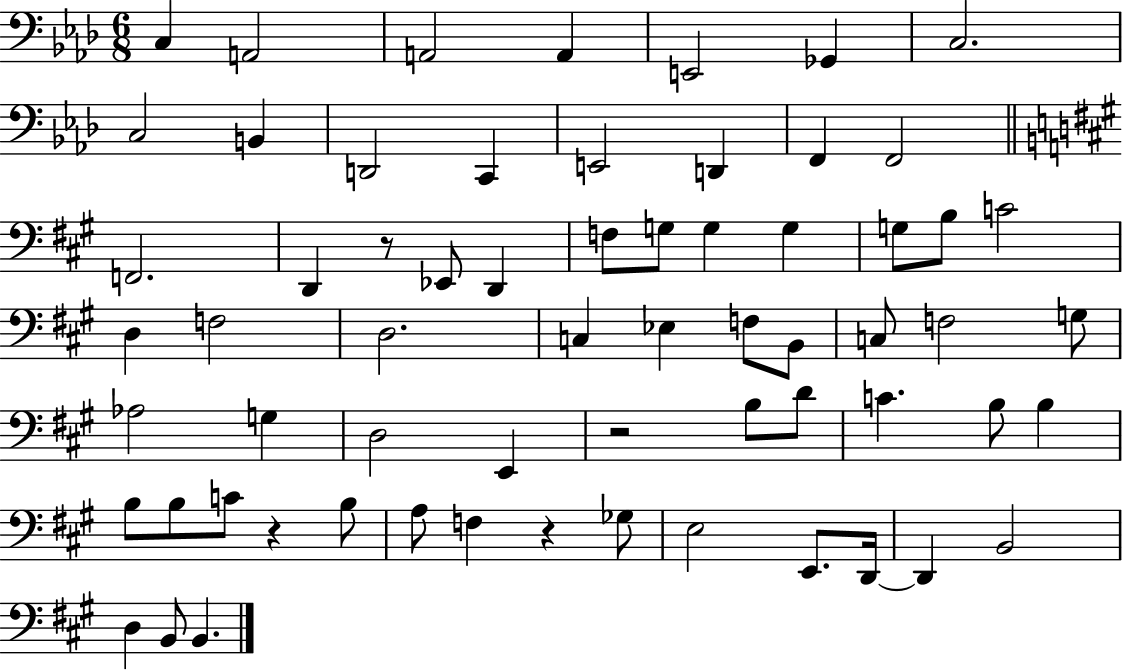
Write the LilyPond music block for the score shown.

{
  \clef bass
  \numericTimeSignature
  \time 6/8
  \key aes \major
  c4 a,2 | a,2 a,4 | e,2 ges,4 | c2. | \break c2 b,4 | d,2 c,4 | e,2 d,4 | f,4 f,2 | \break \bar "||" \break \key a \major f,2. | d,4 r8 ees,8 d,4 | f8 g8 g4 g4 | g8 b8 c'2 | \break d4 f2 | d2. | c4 ees4 f8 b,8 | c8 f2 g8 | \break aes2 g4 | d2 e,4 | r2 b8 d'8 | c'4. b8 b4 | \break b8 b8 c'8 r4 b8 | a8 f4 r4 ges8 | e2 e,8. d,16~ | d,4 b,2 | \break d4 b,8 b,4. | \bar "|."
}